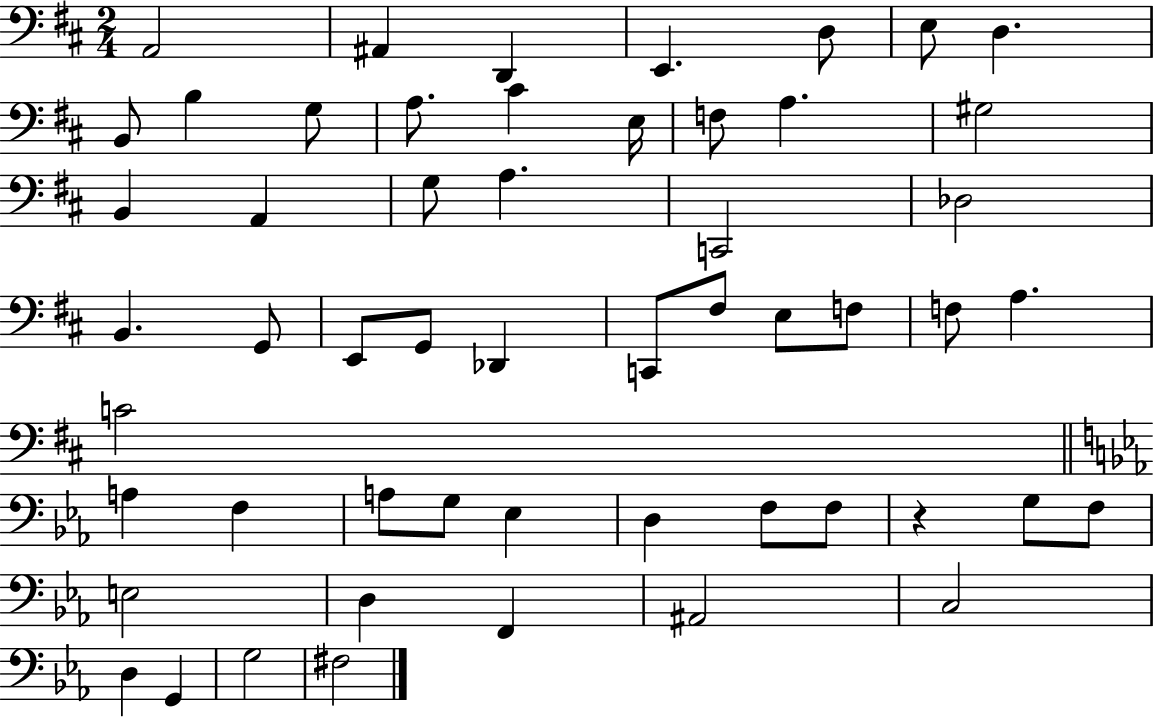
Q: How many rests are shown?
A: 1